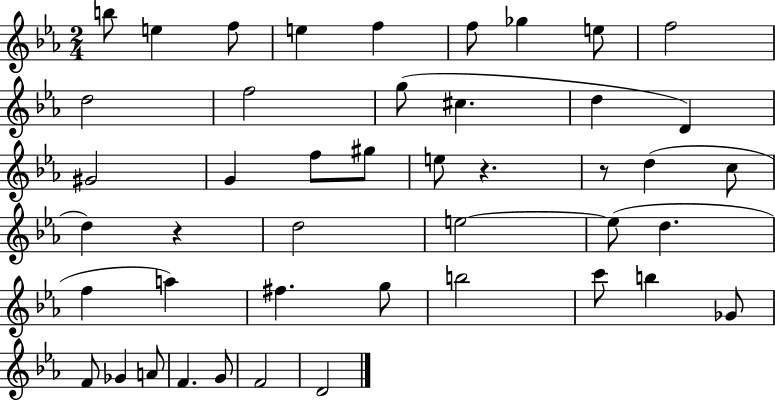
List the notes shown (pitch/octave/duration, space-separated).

B5/e E5/q F5/e E5/q F5/q F5/e Gb5/q E5/e F5/h D5/h F5/h G5/e C#5/q. D5/q D4/q G#4/h G4/q F5/e G#5/e E5/e R/q. R/e D5/q C5/e D5/q R/q D5/h E5/h E5/e D5/q. F5/q A5/q F#5/q. G5/e B5/h C6/e B5/q Gb4/e F4/e Gb4/q A4/e F4/q. G4/e F4/h D4/h